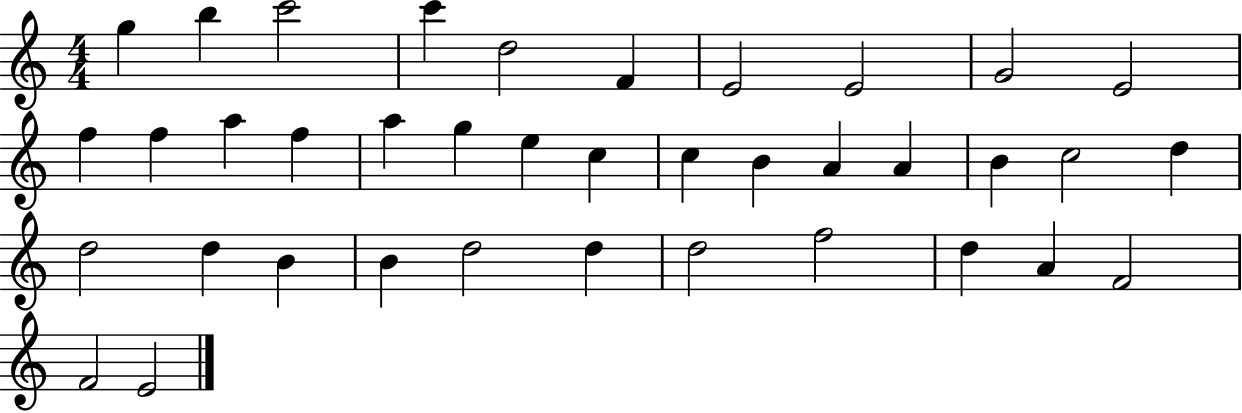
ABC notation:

X:1
T:
M:4/4
L:1/8
K:C
g2 b2 c'4 | c'2 d4 F2 | E4 E4 | G4 E4 |
f2 f2 a2 f2 | a2 g2 e2 c2 | c2 B2 A2 A2 | B2 c4 d2 |
d4 d2 B2 | B2 d4 d2 | d4 f4 | d2 A2 F4 |
F4 E4 |]